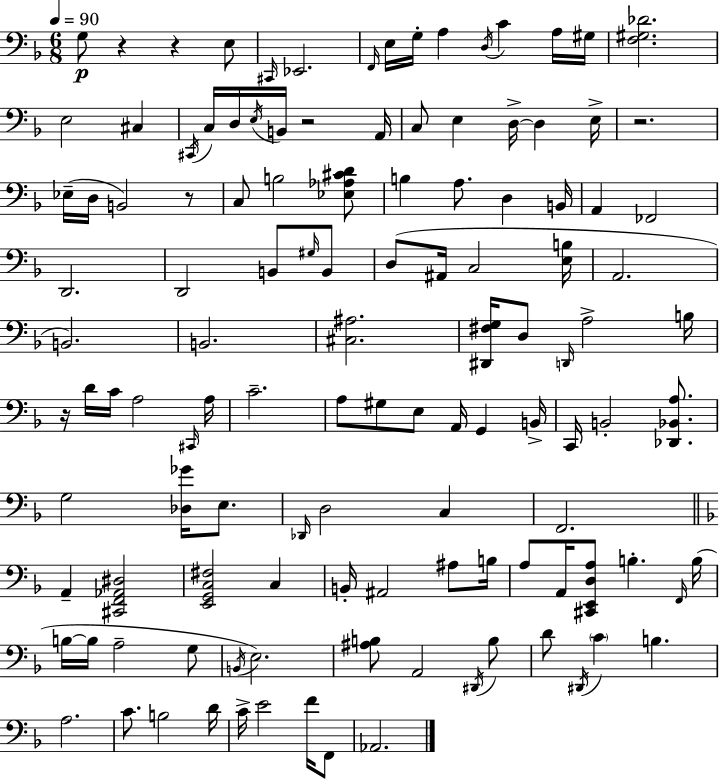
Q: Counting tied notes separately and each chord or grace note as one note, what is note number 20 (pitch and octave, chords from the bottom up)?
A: B2